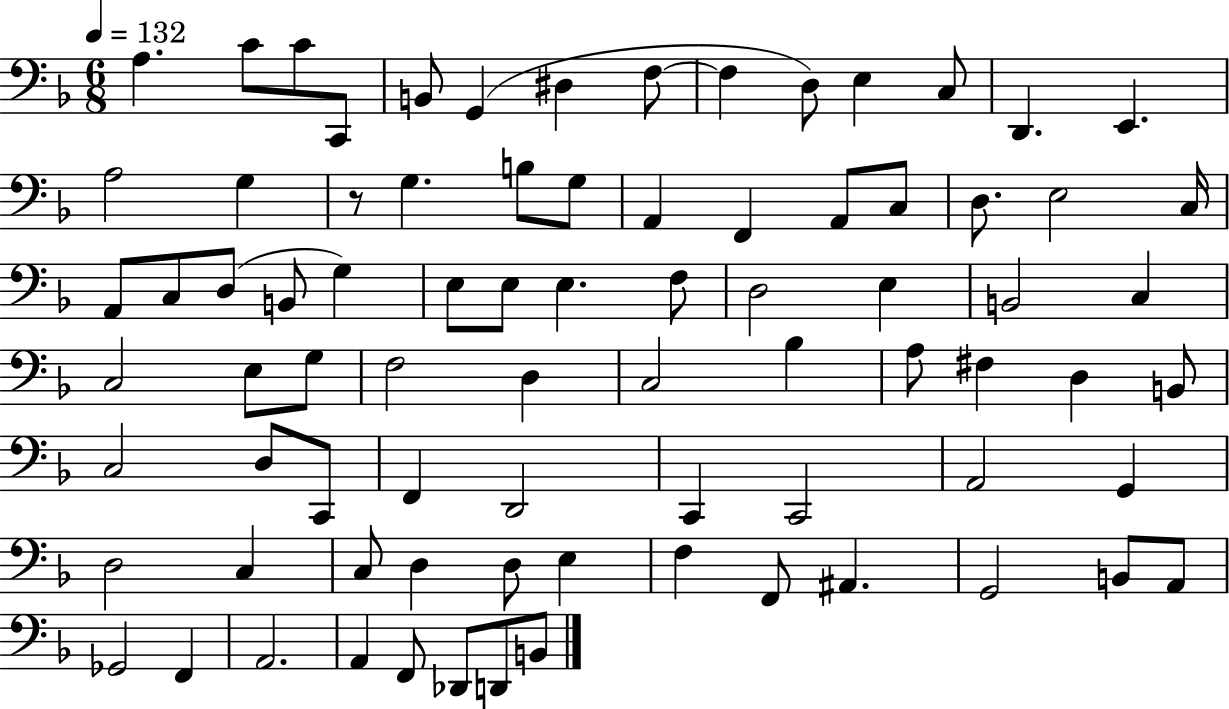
{
  \clef bass
  \numericTimeSignature
  \time 6/8
  \key f \major
  \tempo 4 = 132
  a4. c'8 c'8 c,8 | b,8 g,4( dis4 f8~ | f4 d8) e4 c8 | d,4. e,4. | \break a2 g4 | r8 g4. b8 g8 | a,4 f,4 a,8 c8 | d8. e2 c16 | \break a,8 c8 d8( b,8 g4) | e8 e8 e4. f8 | d2 e4 | b,2 c4 | \break c2 e8 g8 | f2 d4 | c2 bes4 | a8 fis4 d4 b,8 | \break c2 d8 c,8 | f,4 d,2 | c,4 c,2 | a,2 g,4 | \break d2 c4 | c8 d4 d8 e4 | f4 f,8 ais,4. | g,2 b,8 a,8 | \break ges,2 f,4 | a,2. | a,4 f,8 des,8 d,8 b,8 | \bar "|."
}